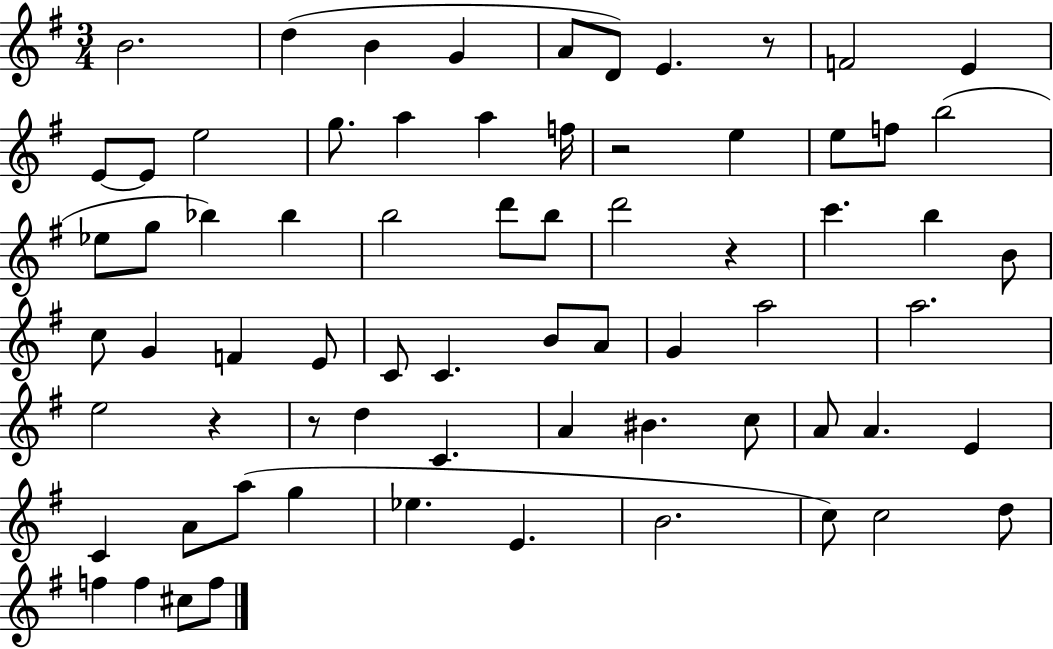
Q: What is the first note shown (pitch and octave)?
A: B4